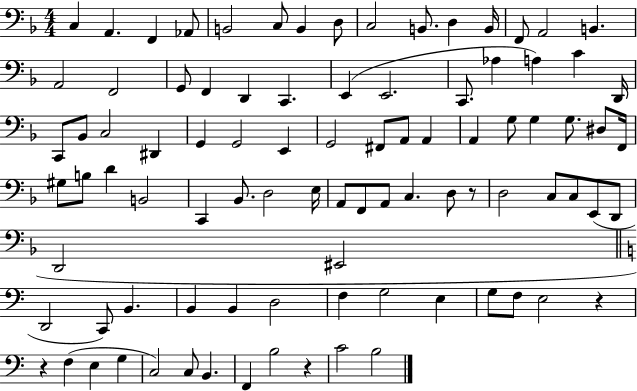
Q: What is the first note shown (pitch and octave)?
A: C3